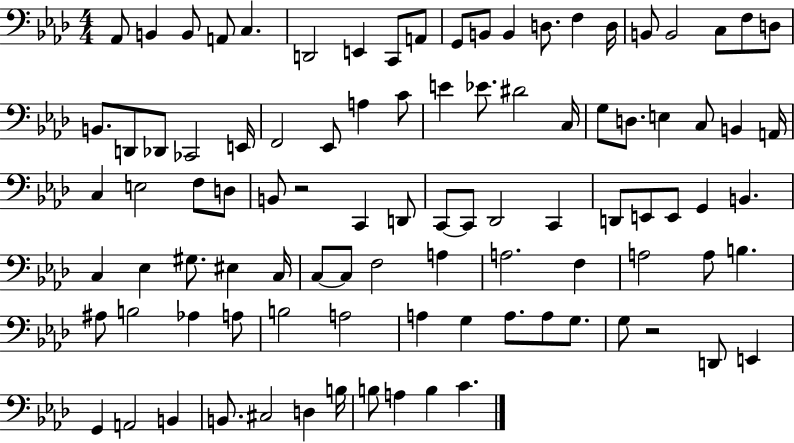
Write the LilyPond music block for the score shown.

{
  \clef bass
  \numericTimeSignature
  \time 4/4
  \key aes \major
  aes,8 b,4 b,8 a,8 c4. | d,2 e,4 c,8 a,8 | g,8 b,8 b,4 d8. f4 d16 | b,8 b,2 c8 f8 d8 | \break b,8. d,8 des,8 ces,2 e,16 | f,2 ees,8 a4 c'8 | e'4 ees'8. dis'2 c16 | g8 d8. e4 c8 b,4 a,16 | \break c4 e2 f8 d8 | b,8 r2 c,4 d,8 | c,8~ c,8 des,2 c,4 | d,8 e,8 e,8 g,4 b,4. | \break c4 ees4 gis8. eis4 c16 | c8~ c8 f2 a4 | a2. f4 | a2 a8 b4. | \break ais8 b2 aes4 a8 | b2 a2 | a4 g4 a8. a8 g8. | g8 r2 d,8 e,4 | \break g,4 a,2 b,4 | b,8. cis2 d4 b16 | b8 a4 b4 c'4. | \bar "|."
}